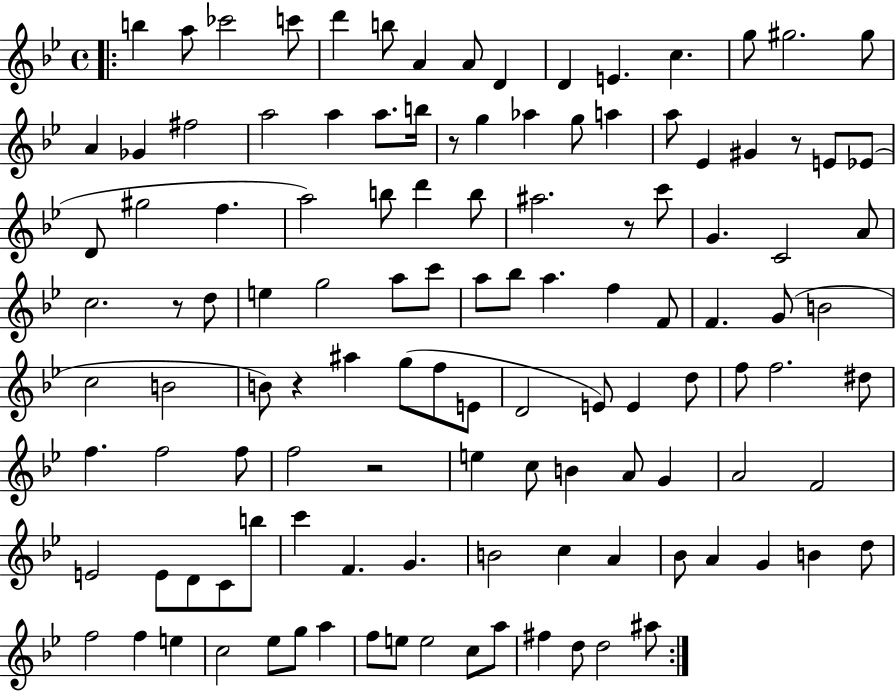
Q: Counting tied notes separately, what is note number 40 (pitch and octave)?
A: C6